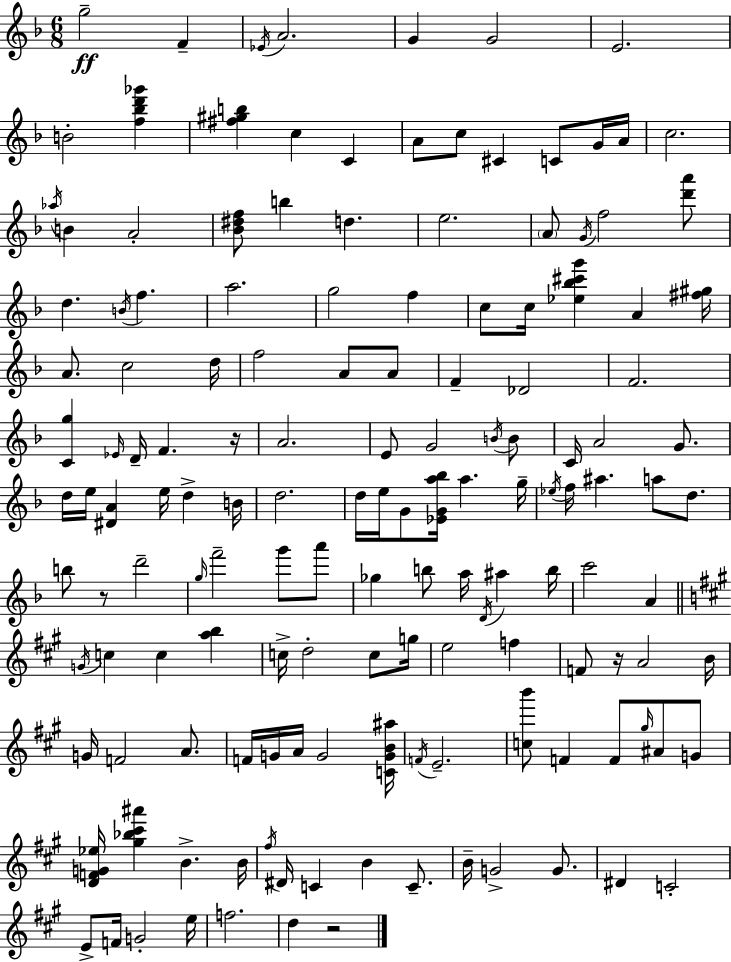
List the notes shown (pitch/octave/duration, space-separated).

G5/h F4/q {Eb4/s} A4/h. G4/q G4/h E4/h. B4/h [F5,Bb5,D6,Gb6]/q [F#5,G#5,B5]/q C5/q C4/q A4/e C5/e C#4/q C4/e G4/s A4/s C5/h. {Ab5/s} B4/q A4/h [Bb4,D#5,F5]/e B5/q D5/q. E5/h. A4/e {G4/s} F5/h [D6,A6]/e D5/q. {B4/s} F5/q. A5/h. G5/h F5/q C5/e C5/s [Eb5,Bb5,C#6,G6]/q A4/q [F#5,G#5]/s A4/e. C5/h D5/s F5/h A4/e A4/e F4/q Db4/h F4/h. [C4,G5]/q {Eb4/s} D4/s F4/q. R/s A4/h. E4/e G4/h {B4/s} B4/e C4/s A4/h G4/e. D5/s E5/s [D#4,A4]/q E5/s D5/q B4/s D5/h. D5/s E5/s G4/e [Eb4,G4,A5,Bb5]/s A5/q. G5/s {Eb5/s} F5/s A#5/q. A5/e D5/e. B5/e R/e D6/h {G5/s} F6/h G6/e A6/e Gb5/q B5/e A5/s {D4/s} A#5/q B5/s C6/h A4/q {G4/s} C5/q C5/q [A5,B5]/q C5/s D5/h C5/e G5/s E5/h F5/q F4/e R/s A4/h B4/s G4/s F4/h A4/e. F4/s G4/s A4/s G4/h [C4,G4,B4,A#5]/s {F4/s} E4/h. [C5,B6]/e F4/q F4/e {G#5/s} A#4/e G4/e [D4,F4,G4,Eb5]/s [G#5,Bb5,C#6,A#6]/q B4/q. B4/s {F#5/s} D#4/s C4/q B4/q C4/e. B4/s G4/h G4/e. D#4/q C4/h E4/e F4/s G4/h E5/s F5/h. D5/q R/h